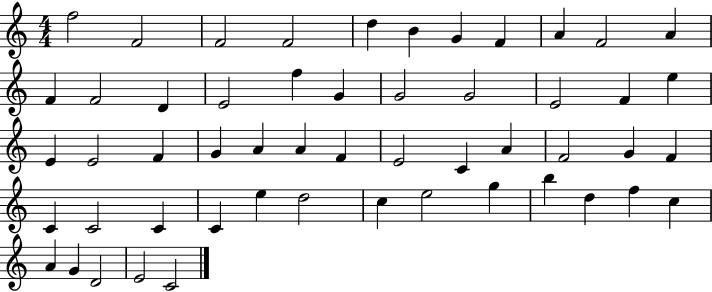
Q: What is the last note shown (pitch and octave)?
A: C4